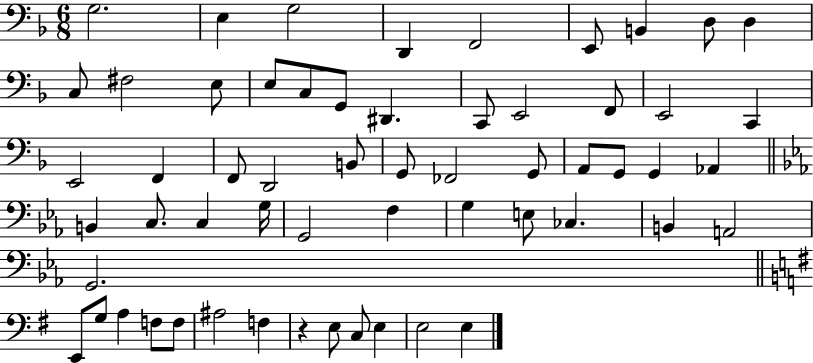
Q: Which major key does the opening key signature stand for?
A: F major